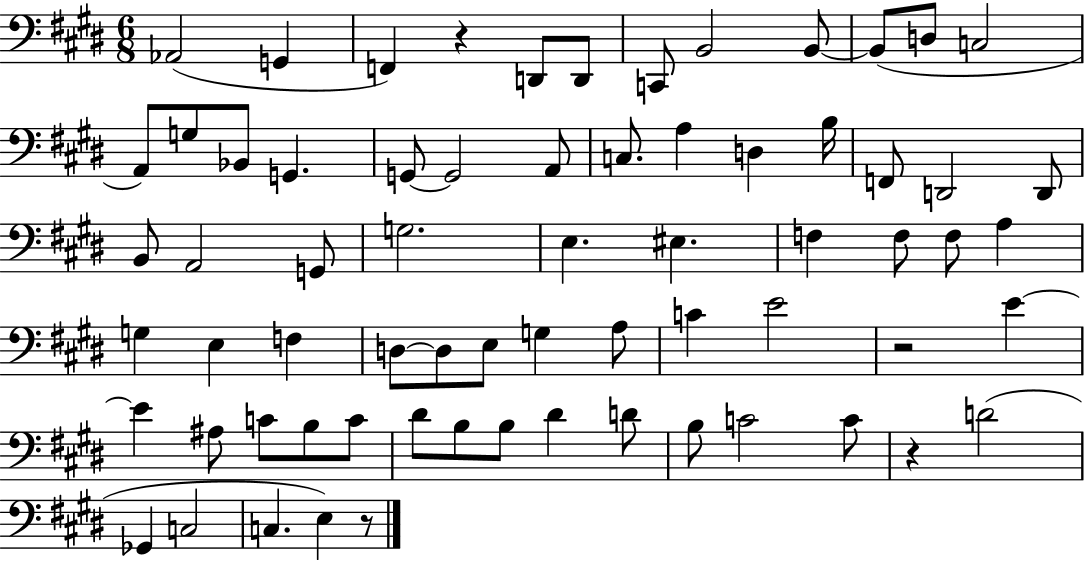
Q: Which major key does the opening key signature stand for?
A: E major